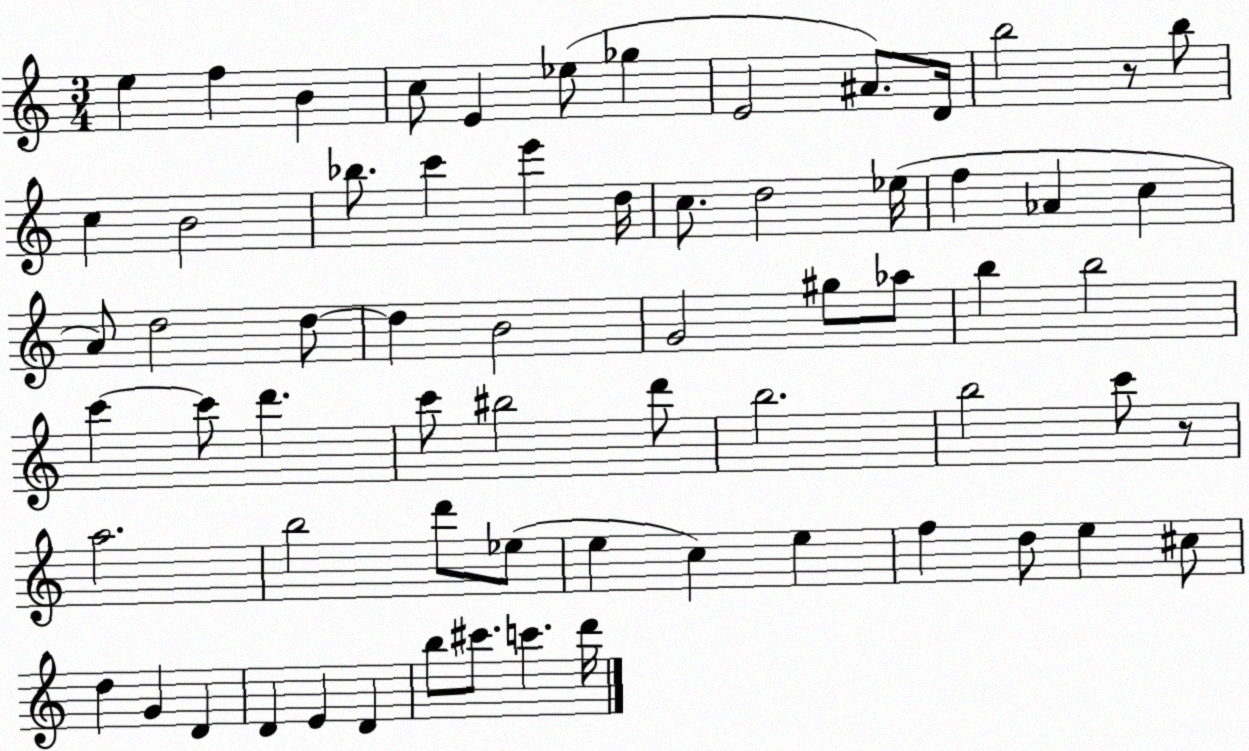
X:1
T:
M:3/4
L:1/8
K:C
e2 f2 B2 | c E2 (_e _g2 | E4 ^A3/2) D/2 | b4 z b |
c2 B4 | _b3/2 c'2 e'2 d/2 | c3/2 d4 (_e/2 | f2 _A2 c2 |
A) d4 d- | d2 B4 | G4 ^g _a | b2 b4 |
c'2- c' d'3 | c' ^b4 d' | b6 | b4 c' z |
a6 | b4 d' (_e | e2 c2) e2 | f2 d e2 ^c |
d2 G2 D2 | D2 E2 D2 | b ^c'3/2 =c'3 d'/2 |]